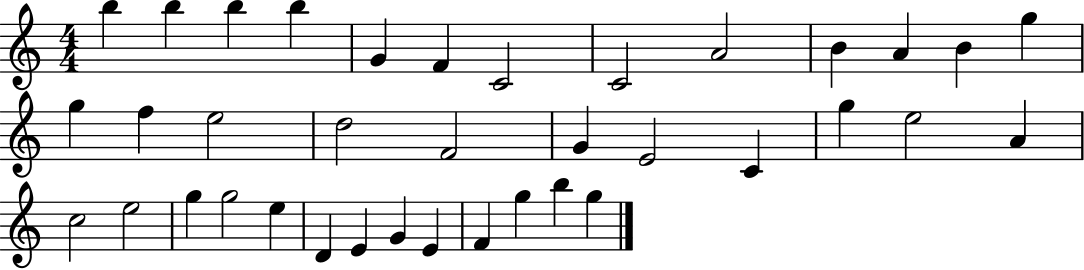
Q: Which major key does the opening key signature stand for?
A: C major